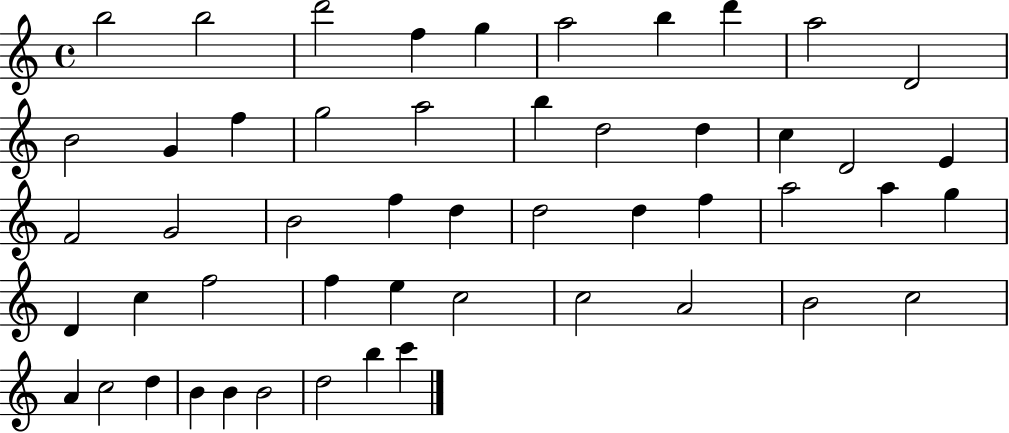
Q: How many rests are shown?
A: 0